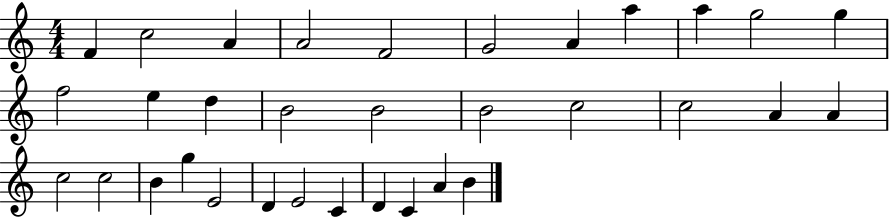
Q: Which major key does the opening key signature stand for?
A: C major